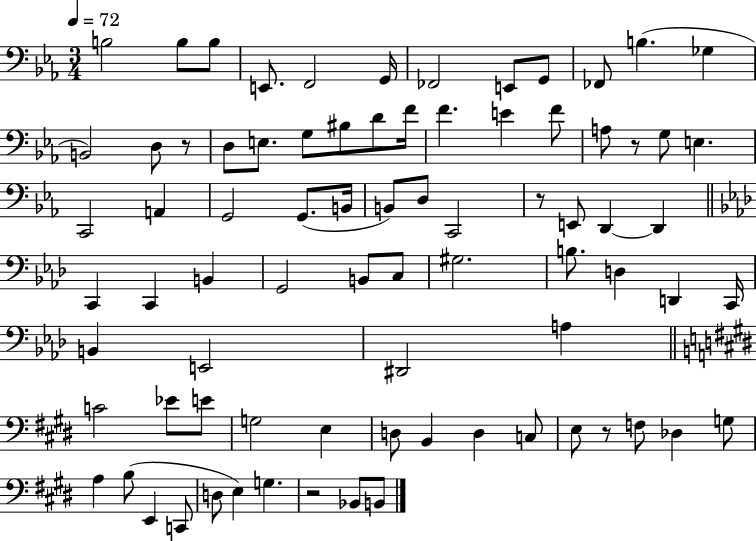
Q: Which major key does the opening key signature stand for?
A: Eb major